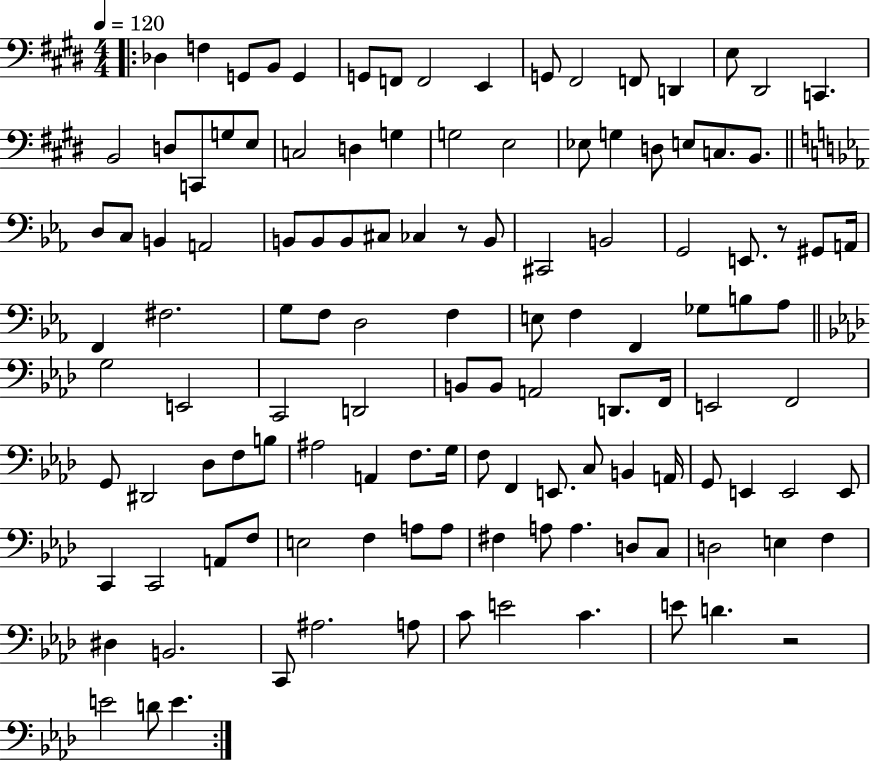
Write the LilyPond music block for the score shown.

{
  \clef bass
  \numericTimeSignature
  \time 4/4
  \key e \major
  \tempo 4 = 120
  \repeat volta 2 { \bar ".|:" des4 f4 g,8 b,8 g,4 | g,8 f,8 f,2 e,4 | g,8 fis,2 f,8 d,4 | e8 dis,2 c,4. | \break b,2 d8 c,8 g8 e8 | c2 d4 g4 | g2 e2 | ees8 g4 d8 e8 c8. b,8. | \break \bar "||" \break \key c \minor d8 c8 b,4 a,2 | b,8 b,8 b,8 cis8 ces4 r8 b,8 | cis,2 b,2 | g,2 e,8. r8 gis,8 a,16 | \break f,4 fis2. | g8 f8 d2 f4 | e8 f4 f,4 ges8 b8 aes8 | \bar "||" \break \key aes \major g2 e,2 | c,2 d,2 | b,8 b,8 a,2 d,8. f,16 | e,2 f,2 | \break g,8 dis,2 des8 f8 b8 | ais2 a,4 f8. g16 | f8 f,4 e,8. c8 b,4 a,16 | g,8 e,4 e,2 e,8 | \break c,4 c,2 a,8 f8 | e2 f4 a8 a8 | fis4 a8 a4. d8 c8 | d2 e4 f4 | \break dis4 b,2. | c,8 ais2. a8 | c'8 e'2 c'4. | e'8 d'4. r2 | \break e'2 d'8 e'4. | }
}